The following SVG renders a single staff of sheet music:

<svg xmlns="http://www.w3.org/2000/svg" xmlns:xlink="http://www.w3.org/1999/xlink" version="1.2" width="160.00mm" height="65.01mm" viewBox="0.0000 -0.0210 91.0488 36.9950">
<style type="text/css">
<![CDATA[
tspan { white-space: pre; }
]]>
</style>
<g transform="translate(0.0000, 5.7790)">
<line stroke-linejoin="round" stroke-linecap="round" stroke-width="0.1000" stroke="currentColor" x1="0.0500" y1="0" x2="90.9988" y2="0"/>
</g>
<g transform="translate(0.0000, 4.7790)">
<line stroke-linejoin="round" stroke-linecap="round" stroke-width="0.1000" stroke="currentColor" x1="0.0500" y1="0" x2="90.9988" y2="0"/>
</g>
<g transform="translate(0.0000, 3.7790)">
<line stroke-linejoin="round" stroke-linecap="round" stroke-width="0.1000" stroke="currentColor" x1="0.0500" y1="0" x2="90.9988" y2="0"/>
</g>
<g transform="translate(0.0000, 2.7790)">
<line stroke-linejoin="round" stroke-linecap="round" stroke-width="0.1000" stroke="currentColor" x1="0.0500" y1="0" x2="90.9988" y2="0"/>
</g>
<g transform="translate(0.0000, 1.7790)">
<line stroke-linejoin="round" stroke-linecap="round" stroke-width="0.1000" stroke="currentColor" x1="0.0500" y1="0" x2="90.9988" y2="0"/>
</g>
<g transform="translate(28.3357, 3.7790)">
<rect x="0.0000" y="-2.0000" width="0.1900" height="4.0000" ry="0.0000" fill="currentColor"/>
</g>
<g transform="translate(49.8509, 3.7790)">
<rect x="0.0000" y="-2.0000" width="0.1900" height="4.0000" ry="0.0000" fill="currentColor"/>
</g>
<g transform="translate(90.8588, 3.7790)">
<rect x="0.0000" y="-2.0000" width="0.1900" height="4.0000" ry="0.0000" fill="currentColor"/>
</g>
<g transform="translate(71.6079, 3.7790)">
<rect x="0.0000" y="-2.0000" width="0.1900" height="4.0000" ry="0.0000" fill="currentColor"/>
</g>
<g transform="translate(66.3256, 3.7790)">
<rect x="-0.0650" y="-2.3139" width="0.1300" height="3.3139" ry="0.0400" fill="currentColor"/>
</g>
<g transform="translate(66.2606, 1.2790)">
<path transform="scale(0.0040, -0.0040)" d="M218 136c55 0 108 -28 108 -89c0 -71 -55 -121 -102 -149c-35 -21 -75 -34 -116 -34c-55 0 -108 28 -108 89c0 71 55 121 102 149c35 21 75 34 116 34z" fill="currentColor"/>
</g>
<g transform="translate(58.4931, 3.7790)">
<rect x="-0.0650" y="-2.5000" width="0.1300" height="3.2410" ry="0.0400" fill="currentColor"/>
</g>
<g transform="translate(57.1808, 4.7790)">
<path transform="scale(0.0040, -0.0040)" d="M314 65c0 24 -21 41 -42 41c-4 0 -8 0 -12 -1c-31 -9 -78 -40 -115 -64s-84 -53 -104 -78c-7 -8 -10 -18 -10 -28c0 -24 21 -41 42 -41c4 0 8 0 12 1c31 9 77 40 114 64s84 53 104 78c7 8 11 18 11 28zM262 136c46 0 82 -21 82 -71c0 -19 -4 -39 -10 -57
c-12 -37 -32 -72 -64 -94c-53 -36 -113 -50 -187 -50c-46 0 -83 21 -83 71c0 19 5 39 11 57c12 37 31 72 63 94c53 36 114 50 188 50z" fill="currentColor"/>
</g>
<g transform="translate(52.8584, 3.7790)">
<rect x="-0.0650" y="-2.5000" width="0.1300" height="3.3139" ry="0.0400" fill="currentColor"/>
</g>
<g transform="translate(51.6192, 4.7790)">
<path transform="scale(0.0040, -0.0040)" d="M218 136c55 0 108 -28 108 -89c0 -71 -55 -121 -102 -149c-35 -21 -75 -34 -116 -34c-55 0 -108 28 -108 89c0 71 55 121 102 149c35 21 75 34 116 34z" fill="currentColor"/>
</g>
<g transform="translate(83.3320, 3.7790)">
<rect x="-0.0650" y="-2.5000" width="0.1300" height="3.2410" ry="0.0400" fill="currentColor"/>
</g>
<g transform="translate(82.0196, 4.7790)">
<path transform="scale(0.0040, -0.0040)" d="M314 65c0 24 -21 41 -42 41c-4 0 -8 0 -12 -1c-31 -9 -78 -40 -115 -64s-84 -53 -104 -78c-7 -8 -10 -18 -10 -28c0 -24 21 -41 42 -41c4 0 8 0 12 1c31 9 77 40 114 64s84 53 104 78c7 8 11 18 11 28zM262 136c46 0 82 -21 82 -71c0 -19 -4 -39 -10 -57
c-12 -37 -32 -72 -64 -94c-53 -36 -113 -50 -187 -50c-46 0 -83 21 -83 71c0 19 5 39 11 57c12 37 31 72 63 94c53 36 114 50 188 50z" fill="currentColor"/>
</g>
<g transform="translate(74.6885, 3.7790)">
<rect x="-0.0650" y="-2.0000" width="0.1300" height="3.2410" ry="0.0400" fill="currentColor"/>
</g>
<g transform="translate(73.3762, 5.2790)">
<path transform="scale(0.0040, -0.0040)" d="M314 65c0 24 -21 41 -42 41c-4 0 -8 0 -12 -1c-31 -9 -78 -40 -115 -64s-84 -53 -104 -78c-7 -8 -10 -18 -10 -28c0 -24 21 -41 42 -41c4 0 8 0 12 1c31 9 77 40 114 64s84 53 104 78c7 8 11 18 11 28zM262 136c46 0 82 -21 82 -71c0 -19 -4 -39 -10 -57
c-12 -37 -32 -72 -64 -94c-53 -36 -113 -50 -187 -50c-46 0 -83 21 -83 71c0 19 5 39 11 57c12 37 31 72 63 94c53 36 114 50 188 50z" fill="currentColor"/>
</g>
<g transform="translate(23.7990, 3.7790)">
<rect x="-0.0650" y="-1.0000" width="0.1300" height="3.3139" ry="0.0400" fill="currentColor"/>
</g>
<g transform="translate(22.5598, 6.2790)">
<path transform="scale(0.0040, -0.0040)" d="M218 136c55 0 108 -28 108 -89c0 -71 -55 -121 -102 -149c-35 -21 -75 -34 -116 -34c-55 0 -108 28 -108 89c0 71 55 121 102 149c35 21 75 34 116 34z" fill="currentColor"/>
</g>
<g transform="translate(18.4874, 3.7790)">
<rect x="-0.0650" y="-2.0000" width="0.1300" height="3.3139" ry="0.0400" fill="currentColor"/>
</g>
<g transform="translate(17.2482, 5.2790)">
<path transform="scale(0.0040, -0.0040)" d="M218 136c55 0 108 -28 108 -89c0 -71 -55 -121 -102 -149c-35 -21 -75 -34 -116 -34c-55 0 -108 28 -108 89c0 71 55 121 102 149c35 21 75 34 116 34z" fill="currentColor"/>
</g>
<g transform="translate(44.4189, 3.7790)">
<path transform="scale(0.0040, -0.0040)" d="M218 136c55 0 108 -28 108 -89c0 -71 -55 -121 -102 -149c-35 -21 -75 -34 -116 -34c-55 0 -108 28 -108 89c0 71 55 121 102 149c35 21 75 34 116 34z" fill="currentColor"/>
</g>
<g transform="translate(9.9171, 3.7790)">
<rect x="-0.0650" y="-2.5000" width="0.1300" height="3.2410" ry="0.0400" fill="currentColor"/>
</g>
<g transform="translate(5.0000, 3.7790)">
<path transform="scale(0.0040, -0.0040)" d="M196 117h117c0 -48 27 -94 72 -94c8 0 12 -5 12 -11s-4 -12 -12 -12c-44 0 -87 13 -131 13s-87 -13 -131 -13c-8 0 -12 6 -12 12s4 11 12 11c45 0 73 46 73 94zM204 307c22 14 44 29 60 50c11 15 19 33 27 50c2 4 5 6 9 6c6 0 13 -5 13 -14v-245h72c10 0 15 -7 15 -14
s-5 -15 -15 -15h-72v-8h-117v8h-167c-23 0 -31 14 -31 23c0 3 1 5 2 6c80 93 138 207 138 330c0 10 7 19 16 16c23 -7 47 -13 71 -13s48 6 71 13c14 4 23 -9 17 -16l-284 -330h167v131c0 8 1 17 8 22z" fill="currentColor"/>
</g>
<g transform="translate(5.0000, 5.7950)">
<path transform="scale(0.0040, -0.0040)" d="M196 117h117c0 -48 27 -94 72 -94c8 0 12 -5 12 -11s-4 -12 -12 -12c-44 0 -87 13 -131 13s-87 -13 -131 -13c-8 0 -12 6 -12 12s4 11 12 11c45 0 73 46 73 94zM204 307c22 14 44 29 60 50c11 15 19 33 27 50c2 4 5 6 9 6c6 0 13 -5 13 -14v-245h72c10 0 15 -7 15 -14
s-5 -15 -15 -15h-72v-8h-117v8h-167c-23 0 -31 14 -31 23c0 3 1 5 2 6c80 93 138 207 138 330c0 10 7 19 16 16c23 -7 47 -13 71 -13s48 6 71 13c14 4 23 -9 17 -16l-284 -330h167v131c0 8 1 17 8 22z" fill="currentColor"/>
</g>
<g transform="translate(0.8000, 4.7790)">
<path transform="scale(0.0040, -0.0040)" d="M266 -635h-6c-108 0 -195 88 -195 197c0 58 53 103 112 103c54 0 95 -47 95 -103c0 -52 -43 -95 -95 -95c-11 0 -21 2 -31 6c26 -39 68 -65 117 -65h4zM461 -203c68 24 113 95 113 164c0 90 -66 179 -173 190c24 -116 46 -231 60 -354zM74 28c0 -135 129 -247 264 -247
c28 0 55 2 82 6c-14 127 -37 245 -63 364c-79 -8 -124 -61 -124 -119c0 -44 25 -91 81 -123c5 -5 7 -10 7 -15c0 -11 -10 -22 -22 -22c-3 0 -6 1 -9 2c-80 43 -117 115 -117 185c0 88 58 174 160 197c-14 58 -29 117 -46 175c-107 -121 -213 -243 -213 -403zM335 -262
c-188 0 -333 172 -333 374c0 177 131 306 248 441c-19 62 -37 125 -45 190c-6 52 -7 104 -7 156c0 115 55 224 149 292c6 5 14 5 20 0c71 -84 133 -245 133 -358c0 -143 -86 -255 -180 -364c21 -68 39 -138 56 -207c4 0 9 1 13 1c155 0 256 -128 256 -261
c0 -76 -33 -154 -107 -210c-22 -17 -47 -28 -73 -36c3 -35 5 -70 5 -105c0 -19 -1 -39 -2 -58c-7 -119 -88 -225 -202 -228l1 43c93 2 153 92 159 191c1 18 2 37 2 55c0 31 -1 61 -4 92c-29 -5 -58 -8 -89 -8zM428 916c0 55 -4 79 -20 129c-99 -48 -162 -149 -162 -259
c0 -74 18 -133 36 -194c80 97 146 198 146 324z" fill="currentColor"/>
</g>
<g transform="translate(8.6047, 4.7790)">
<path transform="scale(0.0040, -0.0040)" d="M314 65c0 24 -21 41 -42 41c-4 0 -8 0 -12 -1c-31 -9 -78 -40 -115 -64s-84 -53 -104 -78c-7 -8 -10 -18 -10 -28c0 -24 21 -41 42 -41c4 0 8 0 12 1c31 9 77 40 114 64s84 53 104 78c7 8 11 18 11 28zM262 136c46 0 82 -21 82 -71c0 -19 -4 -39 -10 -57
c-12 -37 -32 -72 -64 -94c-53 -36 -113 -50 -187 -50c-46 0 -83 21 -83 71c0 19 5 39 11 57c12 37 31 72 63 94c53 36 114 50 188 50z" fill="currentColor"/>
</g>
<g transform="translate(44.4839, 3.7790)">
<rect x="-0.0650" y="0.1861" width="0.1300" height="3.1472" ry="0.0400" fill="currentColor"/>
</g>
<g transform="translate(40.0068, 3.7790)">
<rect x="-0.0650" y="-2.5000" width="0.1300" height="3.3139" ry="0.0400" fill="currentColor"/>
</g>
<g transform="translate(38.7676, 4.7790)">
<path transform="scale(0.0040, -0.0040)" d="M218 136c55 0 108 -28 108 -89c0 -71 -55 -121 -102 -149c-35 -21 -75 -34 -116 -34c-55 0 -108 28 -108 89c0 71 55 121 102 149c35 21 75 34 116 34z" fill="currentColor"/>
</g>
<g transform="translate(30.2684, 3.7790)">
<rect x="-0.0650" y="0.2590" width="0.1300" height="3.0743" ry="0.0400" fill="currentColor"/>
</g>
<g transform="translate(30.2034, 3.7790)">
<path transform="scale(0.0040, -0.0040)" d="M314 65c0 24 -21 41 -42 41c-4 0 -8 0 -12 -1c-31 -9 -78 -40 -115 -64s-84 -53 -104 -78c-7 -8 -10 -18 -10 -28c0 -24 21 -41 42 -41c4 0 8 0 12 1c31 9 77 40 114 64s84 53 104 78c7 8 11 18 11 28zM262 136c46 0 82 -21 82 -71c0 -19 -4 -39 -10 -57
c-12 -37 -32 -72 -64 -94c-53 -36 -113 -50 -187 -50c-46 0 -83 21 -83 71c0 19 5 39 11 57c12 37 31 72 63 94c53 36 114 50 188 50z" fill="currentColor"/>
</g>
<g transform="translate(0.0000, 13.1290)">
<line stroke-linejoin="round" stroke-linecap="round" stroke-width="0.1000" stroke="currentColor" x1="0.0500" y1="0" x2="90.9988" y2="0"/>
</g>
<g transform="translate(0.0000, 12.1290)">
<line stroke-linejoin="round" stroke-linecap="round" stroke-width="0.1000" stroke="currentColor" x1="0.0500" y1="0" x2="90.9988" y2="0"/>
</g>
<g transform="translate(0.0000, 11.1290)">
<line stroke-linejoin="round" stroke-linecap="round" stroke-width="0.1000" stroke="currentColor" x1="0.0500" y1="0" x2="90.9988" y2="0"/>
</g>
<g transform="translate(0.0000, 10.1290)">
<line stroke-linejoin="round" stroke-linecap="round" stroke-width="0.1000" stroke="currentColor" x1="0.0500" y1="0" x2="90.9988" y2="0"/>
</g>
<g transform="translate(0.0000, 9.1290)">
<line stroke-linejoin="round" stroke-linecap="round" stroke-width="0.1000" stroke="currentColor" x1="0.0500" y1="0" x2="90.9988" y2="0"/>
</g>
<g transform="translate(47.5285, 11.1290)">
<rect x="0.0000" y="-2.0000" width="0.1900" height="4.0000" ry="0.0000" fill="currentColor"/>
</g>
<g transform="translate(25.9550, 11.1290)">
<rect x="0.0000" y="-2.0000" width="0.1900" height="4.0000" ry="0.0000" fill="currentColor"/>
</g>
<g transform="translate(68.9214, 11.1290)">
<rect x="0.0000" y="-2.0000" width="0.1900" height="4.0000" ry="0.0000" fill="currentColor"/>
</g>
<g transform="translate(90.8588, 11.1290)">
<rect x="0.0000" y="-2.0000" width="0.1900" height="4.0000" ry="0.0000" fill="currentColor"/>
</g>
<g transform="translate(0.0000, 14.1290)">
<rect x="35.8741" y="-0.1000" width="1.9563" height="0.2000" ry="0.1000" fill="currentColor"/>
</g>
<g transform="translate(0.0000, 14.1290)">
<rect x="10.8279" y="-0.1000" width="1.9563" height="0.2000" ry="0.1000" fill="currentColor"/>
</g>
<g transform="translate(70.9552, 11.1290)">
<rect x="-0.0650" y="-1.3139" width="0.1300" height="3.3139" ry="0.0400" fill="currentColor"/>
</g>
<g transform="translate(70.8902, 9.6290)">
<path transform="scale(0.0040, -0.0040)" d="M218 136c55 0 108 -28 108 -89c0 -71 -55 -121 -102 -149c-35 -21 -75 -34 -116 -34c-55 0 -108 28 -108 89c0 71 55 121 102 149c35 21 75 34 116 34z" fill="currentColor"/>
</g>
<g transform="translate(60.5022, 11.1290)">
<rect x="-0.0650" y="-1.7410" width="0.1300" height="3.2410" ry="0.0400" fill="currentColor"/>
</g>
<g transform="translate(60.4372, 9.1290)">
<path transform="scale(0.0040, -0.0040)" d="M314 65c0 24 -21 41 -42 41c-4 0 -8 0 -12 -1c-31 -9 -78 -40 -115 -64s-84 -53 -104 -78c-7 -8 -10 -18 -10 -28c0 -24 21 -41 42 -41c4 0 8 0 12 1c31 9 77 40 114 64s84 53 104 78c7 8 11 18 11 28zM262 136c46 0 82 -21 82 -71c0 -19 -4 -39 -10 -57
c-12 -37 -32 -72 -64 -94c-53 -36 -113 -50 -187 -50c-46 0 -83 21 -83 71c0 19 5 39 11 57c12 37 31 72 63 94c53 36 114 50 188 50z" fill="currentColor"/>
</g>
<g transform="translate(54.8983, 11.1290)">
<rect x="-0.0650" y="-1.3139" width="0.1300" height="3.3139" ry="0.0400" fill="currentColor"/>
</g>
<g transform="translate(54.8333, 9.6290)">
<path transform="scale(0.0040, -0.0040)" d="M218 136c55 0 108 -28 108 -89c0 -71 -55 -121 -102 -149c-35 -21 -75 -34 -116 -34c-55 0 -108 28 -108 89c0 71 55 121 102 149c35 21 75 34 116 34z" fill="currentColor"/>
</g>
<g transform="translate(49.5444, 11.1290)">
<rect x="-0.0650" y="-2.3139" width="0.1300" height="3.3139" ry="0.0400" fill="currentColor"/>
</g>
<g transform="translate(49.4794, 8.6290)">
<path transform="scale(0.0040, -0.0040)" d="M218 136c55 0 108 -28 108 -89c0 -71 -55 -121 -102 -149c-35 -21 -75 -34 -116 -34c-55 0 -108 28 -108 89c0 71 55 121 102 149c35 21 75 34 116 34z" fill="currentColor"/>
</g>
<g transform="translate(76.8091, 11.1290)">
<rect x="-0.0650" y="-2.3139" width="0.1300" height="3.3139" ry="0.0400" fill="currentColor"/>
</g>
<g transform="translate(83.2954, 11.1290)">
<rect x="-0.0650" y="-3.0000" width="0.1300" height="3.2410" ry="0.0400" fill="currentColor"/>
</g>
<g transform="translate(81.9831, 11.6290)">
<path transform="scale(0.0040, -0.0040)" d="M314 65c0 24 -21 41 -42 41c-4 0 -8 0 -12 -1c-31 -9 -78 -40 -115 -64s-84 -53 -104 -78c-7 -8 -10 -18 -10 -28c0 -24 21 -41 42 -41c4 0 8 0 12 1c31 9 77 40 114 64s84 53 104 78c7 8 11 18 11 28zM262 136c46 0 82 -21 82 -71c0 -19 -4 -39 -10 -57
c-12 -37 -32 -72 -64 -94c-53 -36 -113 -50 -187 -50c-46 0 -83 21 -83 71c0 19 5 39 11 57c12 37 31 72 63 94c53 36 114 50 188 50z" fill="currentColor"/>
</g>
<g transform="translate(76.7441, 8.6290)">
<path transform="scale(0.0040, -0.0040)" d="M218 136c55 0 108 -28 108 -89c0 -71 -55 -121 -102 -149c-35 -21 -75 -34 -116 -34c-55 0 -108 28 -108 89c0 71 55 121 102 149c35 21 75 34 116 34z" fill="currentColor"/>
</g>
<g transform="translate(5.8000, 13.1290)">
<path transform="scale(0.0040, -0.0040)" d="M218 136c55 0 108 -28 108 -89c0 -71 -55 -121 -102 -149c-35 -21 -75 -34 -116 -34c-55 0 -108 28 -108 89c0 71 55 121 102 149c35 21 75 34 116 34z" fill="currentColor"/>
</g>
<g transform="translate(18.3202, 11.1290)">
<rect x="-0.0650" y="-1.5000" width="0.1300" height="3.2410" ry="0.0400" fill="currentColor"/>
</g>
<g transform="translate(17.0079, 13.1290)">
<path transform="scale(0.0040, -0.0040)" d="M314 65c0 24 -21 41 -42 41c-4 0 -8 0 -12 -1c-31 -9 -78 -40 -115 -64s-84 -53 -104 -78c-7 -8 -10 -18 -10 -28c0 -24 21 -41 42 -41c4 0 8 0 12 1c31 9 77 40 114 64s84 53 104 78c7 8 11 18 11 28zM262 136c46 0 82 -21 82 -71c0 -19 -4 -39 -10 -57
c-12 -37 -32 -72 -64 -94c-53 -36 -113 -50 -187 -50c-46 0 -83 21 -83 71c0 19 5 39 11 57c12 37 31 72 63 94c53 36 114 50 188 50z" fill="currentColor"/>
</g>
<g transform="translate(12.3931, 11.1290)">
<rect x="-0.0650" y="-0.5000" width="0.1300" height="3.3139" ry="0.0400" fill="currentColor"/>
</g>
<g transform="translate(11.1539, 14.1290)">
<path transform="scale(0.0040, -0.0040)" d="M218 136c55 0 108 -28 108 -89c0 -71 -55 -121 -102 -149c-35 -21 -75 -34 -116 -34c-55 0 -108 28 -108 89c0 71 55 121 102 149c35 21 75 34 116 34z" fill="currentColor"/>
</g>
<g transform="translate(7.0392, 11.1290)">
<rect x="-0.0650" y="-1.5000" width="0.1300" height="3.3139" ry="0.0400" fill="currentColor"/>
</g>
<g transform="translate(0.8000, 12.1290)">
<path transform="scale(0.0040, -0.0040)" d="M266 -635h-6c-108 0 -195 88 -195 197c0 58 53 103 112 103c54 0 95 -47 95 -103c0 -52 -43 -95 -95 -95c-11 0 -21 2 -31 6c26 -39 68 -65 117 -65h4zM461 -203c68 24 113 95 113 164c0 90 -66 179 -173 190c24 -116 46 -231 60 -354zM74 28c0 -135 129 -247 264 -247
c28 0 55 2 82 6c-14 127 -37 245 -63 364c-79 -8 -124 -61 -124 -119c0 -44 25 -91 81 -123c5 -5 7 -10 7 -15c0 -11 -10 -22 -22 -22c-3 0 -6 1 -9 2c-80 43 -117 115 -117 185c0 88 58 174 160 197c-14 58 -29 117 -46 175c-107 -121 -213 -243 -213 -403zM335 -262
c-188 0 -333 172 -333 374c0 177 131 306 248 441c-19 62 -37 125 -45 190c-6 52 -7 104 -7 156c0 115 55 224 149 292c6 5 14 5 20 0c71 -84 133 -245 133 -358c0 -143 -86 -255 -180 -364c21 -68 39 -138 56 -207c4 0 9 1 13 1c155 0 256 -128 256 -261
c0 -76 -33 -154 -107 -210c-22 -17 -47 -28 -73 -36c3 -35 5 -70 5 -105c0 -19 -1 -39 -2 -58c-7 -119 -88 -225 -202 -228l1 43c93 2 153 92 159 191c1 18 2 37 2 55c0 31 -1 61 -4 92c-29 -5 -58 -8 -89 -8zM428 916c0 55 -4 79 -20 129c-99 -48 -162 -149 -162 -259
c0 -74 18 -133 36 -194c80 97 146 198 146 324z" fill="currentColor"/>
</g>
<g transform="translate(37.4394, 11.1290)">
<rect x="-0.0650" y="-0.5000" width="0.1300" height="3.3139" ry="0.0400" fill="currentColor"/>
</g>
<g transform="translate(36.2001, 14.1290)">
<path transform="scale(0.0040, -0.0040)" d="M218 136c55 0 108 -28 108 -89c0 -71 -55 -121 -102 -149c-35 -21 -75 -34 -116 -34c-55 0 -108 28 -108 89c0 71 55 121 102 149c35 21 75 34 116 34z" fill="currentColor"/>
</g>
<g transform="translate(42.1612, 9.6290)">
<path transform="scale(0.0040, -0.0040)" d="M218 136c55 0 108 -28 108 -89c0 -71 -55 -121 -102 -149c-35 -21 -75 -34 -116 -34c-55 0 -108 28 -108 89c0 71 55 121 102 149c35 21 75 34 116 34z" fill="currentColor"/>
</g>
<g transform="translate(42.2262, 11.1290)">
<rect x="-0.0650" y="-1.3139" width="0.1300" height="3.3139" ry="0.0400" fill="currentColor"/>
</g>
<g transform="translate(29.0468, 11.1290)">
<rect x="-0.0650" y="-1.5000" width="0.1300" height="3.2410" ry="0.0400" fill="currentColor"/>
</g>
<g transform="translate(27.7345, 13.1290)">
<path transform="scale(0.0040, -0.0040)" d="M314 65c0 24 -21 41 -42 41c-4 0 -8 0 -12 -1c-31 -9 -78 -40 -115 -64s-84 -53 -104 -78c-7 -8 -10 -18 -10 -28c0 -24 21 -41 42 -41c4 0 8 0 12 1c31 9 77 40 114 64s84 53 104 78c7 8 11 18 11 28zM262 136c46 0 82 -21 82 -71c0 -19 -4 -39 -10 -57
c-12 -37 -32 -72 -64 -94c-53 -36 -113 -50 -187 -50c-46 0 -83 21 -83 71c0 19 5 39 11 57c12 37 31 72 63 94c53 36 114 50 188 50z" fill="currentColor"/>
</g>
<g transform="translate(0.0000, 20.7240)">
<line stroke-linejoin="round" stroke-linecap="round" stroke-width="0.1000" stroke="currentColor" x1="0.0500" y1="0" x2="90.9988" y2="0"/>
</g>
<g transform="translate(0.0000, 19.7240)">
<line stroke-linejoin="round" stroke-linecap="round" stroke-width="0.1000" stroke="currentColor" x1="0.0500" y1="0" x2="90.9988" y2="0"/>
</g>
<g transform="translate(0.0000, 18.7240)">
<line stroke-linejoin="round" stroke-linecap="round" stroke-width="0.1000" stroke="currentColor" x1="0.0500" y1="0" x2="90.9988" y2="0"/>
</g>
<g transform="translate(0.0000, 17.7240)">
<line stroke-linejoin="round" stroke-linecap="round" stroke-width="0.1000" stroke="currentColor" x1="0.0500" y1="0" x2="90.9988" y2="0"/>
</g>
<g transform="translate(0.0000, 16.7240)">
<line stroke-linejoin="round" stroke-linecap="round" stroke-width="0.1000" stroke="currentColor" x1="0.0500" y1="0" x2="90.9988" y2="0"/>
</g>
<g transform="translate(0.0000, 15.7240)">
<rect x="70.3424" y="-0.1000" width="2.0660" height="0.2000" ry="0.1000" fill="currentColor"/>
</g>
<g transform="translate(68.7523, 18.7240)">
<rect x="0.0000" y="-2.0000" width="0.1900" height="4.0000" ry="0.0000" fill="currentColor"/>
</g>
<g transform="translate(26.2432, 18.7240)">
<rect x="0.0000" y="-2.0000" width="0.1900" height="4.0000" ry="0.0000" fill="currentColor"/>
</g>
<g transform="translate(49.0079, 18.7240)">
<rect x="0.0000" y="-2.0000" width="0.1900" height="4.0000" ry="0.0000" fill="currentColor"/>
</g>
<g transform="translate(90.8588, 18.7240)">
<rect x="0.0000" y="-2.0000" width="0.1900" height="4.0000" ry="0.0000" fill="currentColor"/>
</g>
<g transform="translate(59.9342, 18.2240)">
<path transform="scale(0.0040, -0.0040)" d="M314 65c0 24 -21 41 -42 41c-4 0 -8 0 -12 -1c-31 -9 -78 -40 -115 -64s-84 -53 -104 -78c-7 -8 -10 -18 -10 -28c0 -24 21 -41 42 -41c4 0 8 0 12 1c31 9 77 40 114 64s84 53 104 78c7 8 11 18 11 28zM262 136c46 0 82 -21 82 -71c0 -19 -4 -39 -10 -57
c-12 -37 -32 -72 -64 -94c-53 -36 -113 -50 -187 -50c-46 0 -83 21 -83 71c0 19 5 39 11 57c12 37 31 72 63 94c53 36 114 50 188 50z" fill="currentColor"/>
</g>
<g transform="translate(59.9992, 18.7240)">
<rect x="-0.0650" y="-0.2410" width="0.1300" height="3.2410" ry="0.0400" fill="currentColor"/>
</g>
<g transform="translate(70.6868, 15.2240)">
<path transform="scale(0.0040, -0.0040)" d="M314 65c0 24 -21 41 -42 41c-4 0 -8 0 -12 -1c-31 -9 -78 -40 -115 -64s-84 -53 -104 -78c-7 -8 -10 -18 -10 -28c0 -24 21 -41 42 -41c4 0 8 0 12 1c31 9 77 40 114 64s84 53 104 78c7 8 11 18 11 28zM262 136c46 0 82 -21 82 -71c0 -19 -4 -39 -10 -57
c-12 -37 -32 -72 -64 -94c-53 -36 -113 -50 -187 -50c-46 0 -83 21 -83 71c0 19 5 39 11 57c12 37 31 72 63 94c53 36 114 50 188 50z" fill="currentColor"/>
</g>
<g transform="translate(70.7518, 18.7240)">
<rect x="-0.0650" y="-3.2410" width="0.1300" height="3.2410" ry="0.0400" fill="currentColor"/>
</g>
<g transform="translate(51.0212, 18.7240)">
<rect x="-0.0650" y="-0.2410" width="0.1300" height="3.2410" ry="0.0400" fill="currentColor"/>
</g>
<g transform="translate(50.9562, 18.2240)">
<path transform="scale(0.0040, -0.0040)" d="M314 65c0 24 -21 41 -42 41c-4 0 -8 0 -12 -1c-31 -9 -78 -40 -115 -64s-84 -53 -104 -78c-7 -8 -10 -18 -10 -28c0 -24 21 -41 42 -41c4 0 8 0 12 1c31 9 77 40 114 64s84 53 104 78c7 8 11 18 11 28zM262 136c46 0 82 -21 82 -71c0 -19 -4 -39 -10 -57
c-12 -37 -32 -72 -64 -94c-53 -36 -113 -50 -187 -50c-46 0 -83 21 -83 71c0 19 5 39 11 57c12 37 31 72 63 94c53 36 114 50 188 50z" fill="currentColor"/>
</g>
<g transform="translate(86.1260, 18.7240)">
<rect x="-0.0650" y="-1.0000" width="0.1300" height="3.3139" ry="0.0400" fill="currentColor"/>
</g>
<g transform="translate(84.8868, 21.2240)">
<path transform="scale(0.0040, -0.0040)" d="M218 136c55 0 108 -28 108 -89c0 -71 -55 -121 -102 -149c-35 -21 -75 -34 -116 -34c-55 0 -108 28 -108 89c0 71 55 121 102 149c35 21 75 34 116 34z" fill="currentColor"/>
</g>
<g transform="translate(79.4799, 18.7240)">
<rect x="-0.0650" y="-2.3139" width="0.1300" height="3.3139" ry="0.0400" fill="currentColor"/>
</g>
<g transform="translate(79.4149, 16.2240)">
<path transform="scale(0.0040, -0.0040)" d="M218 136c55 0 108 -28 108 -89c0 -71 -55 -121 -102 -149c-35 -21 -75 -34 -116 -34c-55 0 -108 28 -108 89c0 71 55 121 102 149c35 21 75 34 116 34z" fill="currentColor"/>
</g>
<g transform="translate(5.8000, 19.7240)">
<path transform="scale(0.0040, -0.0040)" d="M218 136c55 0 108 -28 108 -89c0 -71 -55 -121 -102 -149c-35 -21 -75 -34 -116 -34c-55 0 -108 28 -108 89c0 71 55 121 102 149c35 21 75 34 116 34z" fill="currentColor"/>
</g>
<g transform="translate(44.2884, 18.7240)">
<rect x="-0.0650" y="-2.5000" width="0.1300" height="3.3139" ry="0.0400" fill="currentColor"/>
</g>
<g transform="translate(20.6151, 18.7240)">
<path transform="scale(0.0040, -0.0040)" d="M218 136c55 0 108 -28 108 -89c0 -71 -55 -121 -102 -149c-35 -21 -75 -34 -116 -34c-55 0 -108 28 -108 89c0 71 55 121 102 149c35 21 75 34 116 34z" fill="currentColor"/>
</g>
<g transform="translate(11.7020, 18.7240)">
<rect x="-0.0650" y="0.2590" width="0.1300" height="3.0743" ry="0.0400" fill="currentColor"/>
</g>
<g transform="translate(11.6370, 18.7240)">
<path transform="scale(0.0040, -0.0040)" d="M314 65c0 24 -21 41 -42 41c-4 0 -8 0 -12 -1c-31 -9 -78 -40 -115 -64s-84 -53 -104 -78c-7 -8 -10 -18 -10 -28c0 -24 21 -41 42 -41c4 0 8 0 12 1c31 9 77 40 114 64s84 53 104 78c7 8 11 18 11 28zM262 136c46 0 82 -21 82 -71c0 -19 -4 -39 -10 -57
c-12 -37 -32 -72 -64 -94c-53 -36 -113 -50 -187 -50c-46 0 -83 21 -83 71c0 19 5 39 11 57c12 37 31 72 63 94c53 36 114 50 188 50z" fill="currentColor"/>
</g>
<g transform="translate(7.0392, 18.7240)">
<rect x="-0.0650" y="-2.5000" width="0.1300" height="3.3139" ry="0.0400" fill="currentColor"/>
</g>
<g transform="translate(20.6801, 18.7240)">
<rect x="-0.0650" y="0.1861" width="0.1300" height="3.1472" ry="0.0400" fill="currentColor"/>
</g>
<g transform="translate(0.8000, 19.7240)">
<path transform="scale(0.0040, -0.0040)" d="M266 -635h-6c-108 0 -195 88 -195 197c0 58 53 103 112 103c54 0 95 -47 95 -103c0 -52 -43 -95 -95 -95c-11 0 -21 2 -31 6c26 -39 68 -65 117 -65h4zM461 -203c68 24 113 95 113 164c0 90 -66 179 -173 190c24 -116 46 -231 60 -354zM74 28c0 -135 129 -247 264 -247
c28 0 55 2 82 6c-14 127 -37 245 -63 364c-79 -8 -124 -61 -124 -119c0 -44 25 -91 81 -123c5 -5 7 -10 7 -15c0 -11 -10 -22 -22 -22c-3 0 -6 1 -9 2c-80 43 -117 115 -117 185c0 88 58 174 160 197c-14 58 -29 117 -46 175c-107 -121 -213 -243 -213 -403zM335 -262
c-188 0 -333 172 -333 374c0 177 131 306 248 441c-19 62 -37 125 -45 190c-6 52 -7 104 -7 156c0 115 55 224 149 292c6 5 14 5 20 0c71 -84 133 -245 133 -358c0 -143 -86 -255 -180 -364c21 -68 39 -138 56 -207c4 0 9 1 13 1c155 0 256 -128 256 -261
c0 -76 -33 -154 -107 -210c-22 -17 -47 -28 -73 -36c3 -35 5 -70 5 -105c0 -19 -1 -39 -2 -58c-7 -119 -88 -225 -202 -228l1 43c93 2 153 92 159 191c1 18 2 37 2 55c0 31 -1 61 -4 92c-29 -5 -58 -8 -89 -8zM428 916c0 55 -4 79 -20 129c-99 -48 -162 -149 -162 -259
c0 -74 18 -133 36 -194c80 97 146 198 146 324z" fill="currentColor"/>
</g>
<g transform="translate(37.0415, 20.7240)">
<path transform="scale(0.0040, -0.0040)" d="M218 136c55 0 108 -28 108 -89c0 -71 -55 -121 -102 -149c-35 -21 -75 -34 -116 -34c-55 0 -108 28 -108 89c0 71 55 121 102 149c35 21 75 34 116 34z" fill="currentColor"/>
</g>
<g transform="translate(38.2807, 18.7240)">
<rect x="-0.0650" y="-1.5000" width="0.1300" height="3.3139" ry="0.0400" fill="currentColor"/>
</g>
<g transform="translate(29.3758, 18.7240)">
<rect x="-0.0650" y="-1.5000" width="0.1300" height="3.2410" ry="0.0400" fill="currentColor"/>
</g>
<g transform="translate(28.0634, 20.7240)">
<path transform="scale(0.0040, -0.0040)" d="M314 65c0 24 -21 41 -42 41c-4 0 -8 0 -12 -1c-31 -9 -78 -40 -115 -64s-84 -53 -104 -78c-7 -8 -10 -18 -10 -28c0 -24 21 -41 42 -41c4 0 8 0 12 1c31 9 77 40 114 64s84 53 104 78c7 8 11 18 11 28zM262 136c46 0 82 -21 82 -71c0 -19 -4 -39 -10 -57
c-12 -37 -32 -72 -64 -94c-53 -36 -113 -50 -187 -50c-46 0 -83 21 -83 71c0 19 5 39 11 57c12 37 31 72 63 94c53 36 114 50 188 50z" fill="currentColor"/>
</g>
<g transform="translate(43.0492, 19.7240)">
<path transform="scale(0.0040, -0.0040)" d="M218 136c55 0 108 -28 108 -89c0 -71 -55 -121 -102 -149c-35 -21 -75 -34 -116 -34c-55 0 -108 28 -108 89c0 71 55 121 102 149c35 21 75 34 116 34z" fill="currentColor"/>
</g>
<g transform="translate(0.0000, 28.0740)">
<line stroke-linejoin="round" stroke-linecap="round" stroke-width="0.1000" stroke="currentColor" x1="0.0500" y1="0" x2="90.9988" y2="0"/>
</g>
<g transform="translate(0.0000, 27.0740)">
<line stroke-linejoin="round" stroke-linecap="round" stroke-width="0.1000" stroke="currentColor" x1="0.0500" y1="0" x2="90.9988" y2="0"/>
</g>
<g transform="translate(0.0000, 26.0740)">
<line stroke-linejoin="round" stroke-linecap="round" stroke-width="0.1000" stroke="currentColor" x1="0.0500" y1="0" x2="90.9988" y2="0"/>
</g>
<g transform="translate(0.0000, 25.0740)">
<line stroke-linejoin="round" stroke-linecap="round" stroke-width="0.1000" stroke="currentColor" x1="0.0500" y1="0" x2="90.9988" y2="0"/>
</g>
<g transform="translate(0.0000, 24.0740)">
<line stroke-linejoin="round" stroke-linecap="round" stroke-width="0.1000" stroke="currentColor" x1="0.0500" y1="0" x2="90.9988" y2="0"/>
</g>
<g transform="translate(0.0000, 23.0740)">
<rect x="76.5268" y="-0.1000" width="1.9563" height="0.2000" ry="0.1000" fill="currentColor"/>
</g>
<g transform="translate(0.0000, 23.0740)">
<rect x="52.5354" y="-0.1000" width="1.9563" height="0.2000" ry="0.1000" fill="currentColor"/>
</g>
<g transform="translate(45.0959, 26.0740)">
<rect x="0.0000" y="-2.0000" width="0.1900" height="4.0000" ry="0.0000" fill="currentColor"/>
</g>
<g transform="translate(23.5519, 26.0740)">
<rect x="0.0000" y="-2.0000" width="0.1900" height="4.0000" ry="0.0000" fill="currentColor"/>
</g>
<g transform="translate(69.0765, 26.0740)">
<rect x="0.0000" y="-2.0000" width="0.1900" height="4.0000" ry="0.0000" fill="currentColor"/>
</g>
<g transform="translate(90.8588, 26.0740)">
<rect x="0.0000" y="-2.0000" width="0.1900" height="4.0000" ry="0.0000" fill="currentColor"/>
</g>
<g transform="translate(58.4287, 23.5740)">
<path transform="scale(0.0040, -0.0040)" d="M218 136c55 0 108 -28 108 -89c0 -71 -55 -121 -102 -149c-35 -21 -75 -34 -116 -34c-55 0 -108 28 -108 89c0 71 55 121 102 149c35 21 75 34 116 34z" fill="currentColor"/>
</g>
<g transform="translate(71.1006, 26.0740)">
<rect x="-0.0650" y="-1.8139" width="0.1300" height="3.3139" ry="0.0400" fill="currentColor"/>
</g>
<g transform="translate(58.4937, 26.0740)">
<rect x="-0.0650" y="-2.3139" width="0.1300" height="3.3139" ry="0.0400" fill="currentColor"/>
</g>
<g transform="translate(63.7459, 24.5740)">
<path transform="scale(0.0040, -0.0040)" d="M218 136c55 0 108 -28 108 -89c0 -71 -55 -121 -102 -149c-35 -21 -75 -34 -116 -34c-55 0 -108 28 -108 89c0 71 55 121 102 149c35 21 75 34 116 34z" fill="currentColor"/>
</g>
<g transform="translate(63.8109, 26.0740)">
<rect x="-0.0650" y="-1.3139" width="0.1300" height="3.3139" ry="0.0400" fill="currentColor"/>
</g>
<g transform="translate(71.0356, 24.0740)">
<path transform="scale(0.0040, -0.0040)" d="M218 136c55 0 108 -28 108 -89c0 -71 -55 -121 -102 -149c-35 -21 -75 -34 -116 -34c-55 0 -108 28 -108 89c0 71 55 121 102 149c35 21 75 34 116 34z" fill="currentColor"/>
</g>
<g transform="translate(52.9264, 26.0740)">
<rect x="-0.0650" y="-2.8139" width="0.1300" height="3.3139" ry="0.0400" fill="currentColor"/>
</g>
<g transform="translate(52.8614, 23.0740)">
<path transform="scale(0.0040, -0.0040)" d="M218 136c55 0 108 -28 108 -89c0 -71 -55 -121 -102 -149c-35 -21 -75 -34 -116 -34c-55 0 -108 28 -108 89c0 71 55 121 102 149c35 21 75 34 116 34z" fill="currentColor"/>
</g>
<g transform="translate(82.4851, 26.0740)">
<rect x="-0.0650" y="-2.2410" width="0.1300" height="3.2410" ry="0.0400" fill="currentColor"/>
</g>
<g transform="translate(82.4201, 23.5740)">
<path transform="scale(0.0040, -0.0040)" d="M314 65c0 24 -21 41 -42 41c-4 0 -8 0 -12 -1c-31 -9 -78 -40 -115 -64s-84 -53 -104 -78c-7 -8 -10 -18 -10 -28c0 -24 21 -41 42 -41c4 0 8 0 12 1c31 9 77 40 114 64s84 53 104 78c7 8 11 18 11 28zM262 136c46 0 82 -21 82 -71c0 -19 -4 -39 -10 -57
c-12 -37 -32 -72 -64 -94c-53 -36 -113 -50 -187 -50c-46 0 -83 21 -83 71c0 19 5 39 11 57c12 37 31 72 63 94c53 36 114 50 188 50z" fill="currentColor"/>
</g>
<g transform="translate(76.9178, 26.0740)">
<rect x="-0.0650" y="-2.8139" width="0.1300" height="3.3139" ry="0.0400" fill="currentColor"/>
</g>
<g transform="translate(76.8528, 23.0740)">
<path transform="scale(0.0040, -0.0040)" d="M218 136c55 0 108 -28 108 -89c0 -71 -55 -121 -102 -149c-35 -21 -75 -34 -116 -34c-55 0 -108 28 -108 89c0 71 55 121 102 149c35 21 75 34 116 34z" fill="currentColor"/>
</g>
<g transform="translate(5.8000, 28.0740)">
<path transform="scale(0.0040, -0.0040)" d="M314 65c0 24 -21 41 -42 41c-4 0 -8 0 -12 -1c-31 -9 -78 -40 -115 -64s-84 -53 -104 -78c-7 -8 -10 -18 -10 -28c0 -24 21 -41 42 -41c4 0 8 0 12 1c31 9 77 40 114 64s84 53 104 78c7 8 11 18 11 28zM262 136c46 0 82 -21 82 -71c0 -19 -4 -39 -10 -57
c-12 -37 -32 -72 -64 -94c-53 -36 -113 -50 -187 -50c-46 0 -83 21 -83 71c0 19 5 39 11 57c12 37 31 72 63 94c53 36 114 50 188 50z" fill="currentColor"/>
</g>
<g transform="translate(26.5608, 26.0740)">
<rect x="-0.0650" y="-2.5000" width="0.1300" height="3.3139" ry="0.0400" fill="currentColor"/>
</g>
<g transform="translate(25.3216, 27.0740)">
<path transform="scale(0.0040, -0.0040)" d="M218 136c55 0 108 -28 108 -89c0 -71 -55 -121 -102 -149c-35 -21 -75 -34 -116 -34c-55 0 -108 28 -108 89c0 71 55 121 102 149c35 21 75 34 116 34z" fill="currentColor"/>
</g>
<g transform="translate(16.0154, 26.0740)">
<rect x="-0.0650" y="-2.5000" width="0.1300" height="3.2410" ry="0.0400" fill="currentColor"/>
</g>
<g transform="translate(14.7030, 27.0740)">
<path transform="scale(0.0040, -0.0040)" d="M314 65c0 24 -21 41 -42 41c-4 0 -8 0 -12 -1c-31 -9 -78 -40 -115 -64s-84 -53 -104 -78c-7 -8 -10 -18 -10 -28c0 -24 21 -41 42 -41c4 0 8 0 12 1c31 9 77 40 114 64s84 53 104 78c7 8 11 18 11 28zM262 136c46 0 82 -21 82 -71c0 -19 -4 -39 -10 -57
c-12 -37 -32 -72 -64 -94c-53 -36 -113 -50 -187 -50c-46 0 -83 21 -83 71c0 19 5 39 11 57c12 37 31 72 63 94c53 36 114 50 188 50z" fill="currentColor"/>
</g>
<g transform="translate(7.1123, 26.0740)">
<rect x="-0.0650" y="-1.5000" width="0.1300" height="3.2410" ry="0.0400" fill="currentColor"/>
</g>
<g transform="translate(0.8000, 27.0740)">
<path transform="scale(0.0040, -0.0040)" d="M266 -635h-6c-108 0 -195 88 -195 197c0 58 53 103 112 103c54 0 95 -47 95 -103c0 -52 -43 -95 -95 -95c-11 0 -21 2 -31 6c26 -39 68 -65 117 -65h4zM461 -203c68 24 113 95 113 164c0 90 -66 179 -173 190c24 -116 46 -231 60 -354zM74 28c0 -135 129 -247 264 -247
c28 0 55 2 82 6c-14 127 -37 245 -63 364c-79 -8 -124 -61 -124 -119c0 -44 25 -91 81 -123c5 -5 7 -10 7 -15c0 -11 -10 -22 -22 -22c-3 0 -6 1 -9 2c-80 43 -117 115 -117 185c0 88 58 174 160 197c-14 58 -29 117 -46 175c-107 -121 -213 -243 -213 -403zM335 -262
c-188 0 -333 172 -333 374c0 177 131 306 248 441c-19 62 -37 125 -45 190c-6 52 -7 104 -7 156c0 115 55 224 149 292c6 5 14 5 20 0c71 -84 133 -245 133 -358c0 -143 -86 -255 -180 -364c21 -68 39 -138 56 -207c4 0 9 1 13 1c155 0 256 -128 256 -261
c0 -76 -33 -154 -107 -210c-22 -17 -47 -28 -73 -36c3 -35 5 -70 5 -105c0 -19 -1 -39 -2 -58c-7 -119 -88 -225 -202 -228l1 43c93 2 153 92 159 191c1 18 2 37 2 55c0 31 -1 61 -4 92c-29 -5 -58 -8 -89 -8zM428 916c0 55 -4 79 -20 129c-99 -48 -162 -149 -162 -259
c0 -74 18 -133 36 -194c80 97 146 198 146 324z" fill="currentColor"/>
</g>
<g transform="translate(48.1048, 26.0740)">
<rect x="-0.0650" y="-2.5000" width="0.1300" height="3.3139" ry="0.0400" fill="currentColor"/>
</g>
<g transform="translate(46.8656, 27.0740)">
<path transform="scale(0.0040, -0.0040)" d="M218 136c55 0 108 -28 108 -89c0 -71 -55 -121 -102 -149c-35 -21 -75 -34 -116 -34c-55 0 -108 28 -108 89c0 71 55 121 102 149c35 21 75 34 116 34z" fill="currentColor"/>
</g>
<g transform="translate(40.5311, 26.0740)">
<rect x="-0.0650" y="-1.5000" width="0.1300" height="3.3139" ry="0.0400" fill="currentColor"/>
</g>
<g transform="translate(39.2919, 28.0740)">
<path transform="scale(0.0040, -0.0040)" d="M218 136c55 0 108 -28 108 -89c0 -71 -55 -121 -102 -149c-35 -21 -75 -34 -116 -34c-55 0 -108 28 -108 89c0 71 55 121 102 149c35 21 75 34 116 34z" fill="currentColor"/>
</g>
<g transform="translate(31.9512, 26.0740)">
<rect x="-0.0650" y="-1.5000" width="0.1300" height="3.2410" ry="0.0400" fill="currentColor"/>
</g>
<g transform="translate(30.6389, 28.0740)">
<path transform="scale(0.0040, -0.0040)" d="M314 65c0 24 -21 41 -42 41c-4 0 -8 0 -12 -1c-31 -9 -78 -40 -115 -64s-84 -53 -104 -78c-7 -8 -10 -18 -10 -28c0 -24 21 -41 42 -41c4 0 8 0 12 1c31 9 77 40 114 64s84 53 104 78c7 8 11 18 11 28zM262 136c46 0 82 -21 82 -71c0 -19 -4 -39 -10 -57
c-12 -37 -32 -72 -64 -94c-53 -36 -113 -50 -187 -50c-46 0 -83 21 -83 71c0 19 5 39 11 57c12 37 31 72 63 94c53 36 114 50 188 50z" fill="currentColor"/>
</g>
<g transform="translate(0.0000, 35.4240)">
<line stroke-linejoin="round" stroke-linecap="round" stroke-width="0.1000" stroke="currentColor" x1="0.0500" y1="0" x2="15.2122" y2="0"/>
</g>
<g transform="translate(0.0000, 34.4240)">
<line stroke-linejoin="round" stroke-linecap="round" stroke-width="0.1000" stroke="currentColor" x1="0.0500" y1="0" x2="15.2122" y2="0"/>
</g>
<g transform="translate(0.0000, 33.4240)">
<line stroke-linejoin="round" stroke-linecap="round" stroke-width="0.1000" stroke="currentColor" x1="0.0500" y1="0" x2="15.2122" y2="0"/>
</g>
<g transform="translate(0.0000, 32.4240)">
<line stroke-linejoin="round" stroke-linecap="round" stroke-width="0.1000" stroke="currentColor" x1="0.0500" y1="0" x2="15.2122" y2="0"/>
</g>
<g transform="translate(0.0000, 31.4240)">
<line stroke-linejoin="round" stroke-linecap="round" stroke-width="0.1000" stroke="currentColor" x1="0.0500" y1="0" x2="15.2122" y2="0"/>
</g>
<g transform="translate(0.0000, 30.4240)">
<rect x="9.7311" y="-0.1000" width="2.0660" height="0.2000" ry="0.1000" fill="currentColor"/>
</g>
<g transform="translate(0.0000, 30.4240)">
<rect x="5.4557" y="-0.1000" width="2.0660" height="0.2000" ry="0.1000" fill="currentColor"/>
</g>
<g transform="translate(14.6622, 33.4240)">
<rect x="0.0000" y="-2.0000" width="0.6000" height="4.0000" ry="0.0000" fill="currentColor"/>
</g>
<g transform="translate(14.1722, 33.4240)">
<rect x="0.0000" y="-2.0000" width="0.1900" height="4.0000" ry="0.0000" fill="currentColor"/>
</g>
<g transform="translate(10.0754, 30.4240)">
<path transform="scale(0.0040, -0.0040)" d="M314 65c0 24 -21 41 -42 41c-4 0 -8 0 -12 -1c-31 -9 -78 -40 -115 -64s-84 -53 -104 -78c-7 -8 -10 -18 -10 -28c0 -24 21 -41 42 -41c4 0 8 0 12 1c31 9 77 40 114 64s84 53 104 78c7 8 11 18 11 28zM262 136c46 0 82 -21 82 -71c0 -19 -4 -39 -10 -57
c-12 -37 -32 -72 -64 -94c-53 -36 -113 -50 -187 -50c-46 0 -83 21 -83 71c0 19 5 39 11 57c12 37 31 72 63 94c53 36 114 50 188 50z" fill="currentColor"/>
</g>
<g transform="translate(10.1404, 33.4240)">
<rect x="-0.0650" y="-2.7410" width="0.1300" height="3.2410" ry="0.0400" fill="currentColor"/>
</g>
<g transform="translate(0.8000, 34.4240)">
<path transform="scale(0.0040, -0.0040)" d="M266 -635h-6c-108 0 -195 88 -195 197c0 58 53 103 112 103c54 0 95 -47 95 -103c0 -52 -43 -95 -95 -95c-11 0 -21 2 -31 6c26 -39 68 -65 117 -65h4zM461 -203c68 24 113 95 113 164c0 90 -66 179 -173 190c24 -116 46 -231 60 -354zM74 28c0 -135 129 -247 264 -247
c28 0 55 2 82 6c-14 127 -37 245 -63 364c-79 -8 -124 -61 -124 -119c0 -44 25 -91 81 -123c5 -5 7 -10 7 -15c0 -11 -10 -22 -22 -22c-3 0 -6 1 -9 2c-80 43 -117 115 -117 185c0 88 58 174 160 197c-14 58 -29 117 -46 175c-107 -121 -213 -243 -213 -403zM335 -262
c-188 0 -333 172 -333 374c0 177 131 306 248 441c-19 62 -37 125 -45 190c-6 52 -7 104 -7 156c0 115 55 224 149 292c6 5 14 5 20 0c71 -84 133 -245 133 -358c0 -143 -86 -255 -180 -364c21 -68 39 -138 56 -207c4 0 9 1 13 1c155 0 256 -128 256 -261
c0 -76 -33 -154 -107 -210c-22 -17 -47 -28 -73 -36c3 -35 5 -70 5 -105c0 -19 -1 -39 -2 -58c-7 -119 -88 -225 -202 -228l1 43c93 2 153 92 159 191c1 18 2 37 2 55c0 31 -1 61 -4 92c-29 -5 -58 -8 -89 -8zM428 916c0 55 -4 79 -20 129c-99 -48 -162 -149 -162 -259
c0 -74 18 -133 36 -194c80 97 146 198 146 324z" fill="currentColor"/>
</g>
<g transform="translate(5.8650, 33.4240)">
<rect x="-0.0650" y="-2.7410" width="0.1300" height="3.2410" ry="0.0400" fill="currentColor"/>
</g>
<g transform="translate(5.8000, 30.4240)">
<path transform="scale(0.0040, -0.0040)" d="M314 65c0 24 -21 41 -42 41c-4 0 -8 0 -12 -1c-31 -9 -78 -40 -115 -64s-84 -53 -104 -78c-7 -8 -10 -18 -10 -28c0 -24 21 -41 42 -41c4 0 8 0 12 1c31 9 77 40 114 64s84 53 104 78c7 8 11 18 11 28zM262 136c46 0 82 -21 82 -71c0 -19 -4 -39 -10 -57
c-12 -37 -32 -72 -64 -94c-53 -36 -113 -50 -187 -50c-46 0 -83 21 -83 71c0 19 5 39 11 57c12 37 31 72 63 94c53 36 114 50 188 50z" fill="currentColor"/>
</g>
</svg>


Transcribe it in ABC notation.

X:1
T:
M:4/4
L:1/8
K:C
G4 F2 D2 | B4 G2 B2 | G2 G4 g2 | F4 G4 |
E2 C2 E4 | E4 C2 e2 | g2 e2 f4 | e2 g2 A4 |
G2 B4 B2 | E4 E2 G2 | c4 c4 | b4 g2 D2 |
E4 G4 | G2 E4 E2 | G2 a2 g2 e2 | f2 a2 g4 |
a4 a4 |]